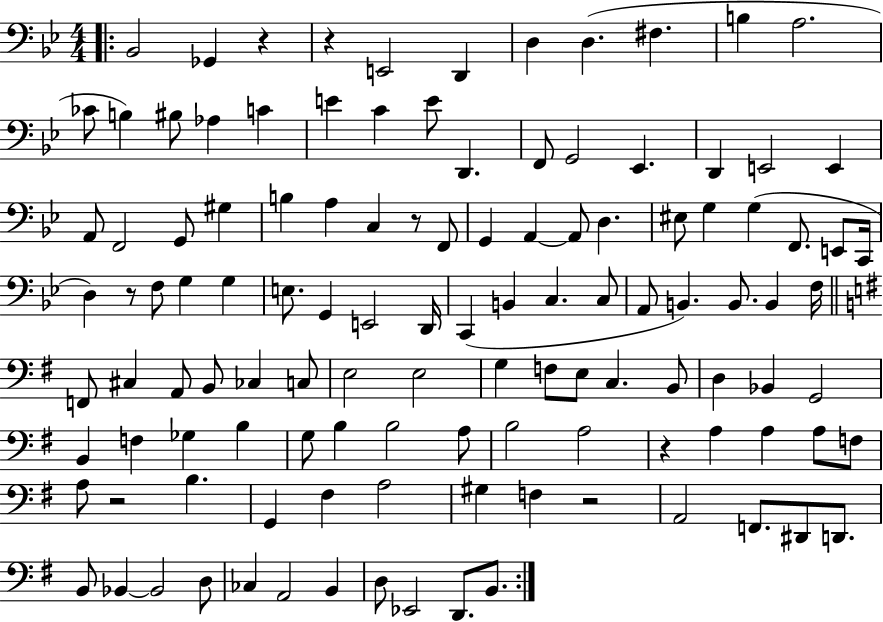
X:1
T:
M:4/4
L:1/8
K:Bb clef=bass
|: B,,4 _G,,2 z2 | z2 =E,,4 D,,2 | D,2 (D,3 ^F,3 | =B,2 A,6 |
_C =B,2) ^B, _A,2 =C2 | =E2 C2 =E D,,3 | F,, G,,4 E,,3 | D,,2 =E,,4 =E,,2 |
A,, F,,4 G,, ^G,2 | =B,2 A,2 C,2 z F,, | G,,2 A,,2- A,, D,3 | ^E, G,2 (G,2 F,,3/2 =E,, C,,/2 |
D,2) z F, G,2 G,2 | =E,3/2 G,,2 =E,,4 D,,/2 | (C,,2 =B,,2 C,3 C, | A,, =B,,3) =B,,3/2 =B,,2 F,/2 ||
K:G clef=bass
=F,, ^C,2 A,, B,, _C,2 =C, | E,4 E,4 | G,2 =F, E, C,3 B,, | D,2 _B,,2 G,,4 |
B,,2 =F,2 _G,2 B,2 | G, B,2 B,4 A, | B,4 A,4 | z2 A,2 A,2 A, =F, |
A, z4 B,3 | G,,2 F,2 A,4 | ^G,2 =F,2 z4 | A,,4 =F,,3/2 ^D,, =D,,3/2 |
B,, _B,,2- _B,,4 D, | _C,2 A,,4 B,,2 | D, _E,,4 D,,3/2 B,,3/2 :|